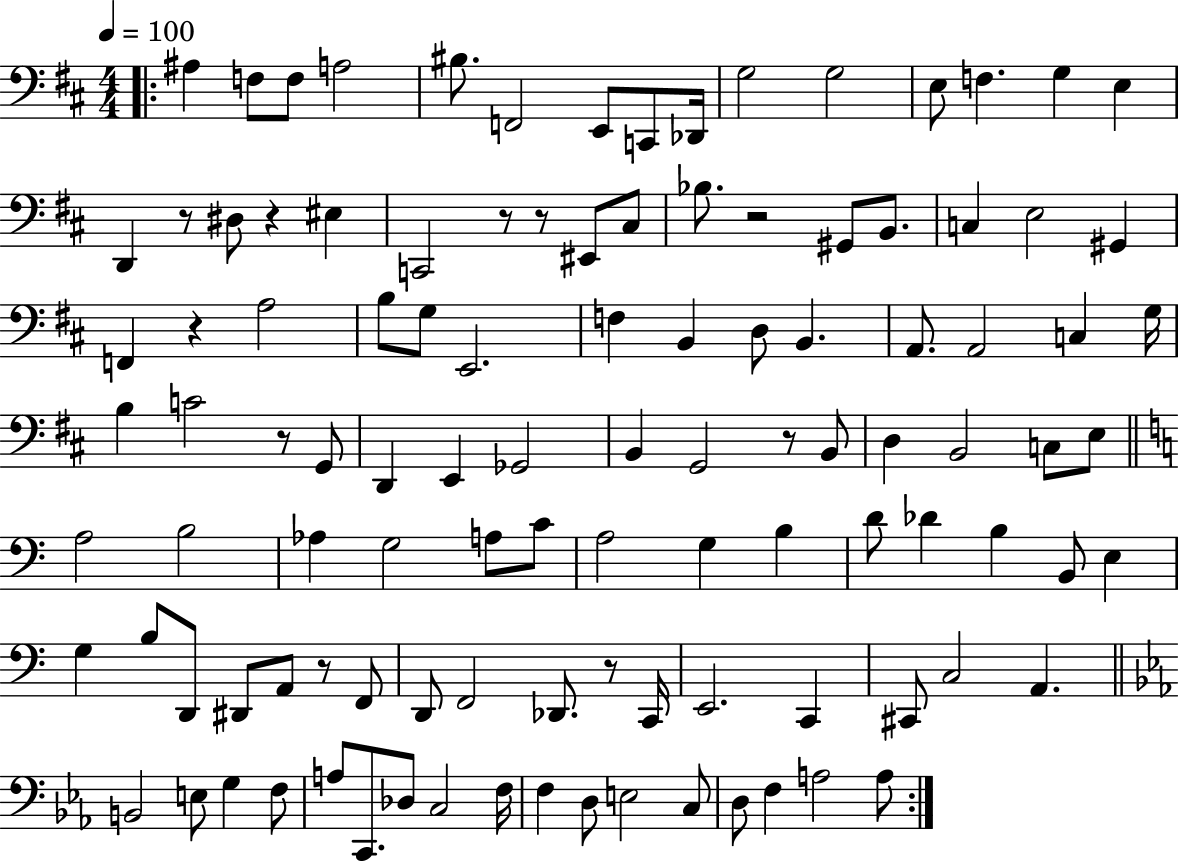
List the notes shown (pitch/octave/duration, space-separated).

A#3/q F3/e F3/e A3/h B#3/e. F2/h E2/e C2/e Db2/s G3/h G3/h E3/e F3/q. G3/q E3/q D2/q R/e D#3/e R/q E#3/q C2/h R/e R/e E#2/e C#3/e Bb3/e. R/h G#2/e B2/e. C3/q E3/h G#2/q F2/q R/q A3/h B3/e G3/e E2/h. F3/q B2/q D3/e B2/q. A2/e. A2/h C3/q G3/s B3/q C4/h R/e G2/e D2/q E2/q Gb2/h B2/q G2/h R/e B2/e D3/q B2/h C3/e E3/e A3/h B3/h Ab3/q G3/h A3/e C4/e A3/h G3/q B3/q D4/e Db4/q B3/q B2/e E3/q G3/q B3/e D2/e D#2/e A2/e R/e F2/e D2/e F2/h Db2/e. R/e C2/s E2/h. C2/q C#2/e C3/h A2/q. B2/h E3/e G3/q F3/e A3/e C2/e. Db3/e C3/h F3/s F3/q D3/e E3/h C3/e D3/e F3/q A3/h A3/e